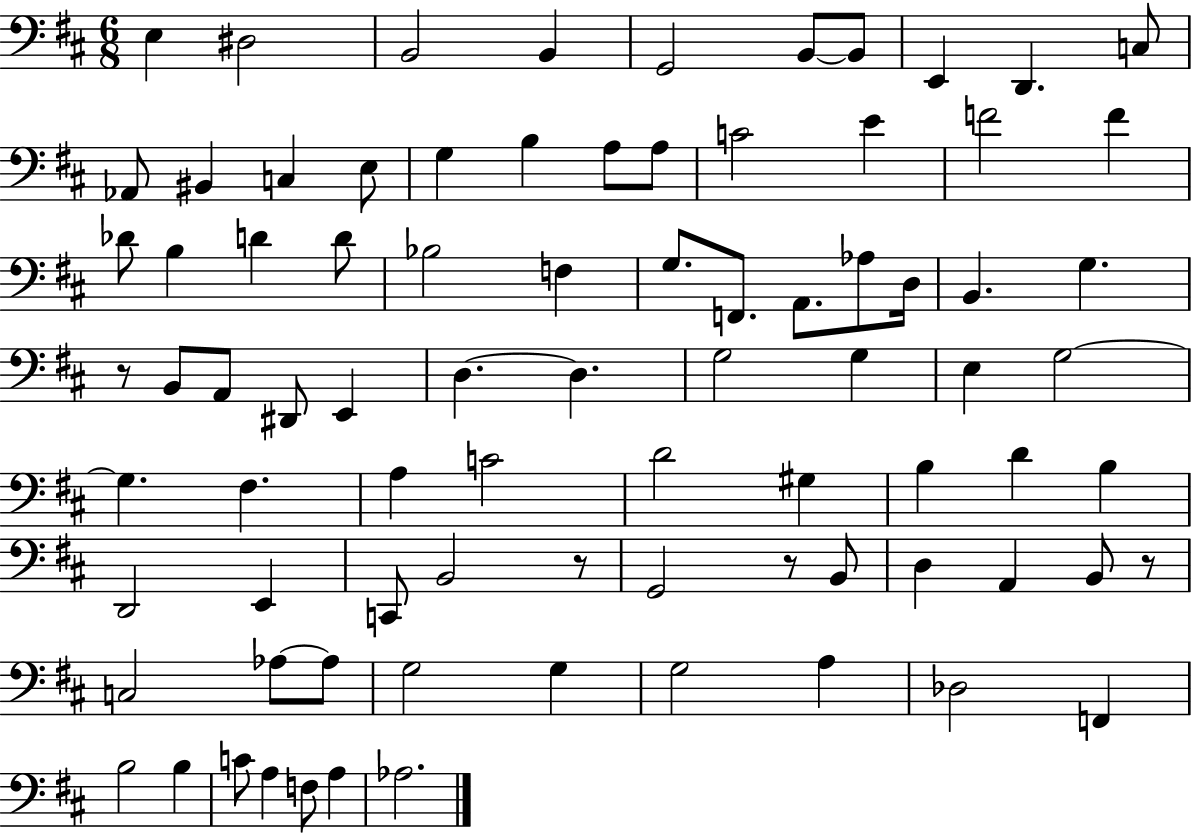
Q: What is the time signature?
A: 6/8